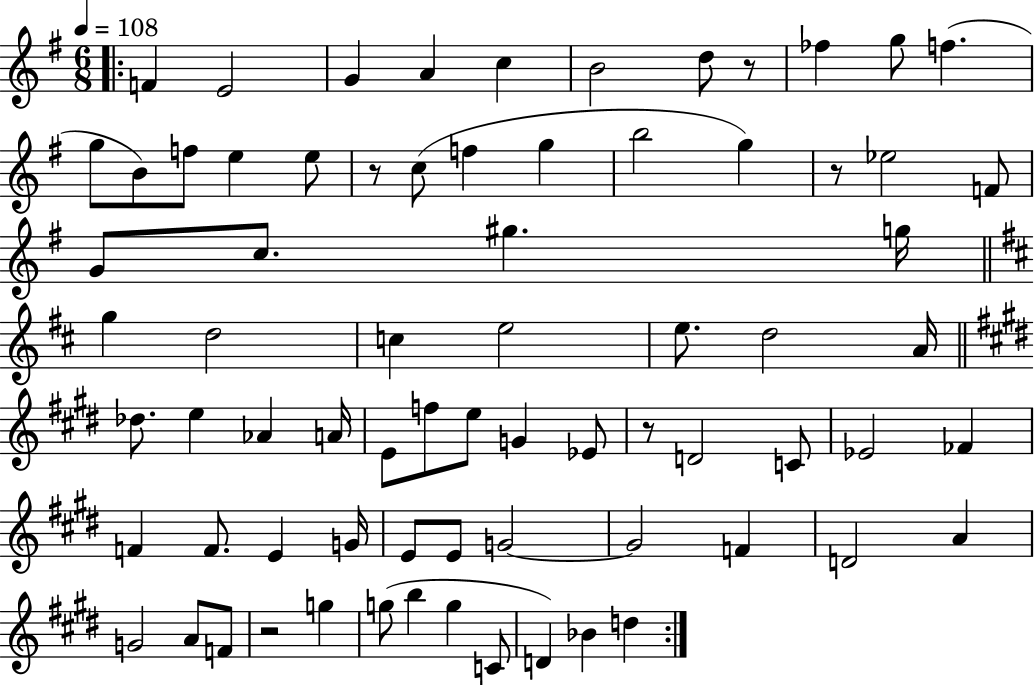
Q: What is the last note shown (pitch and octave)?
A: D5